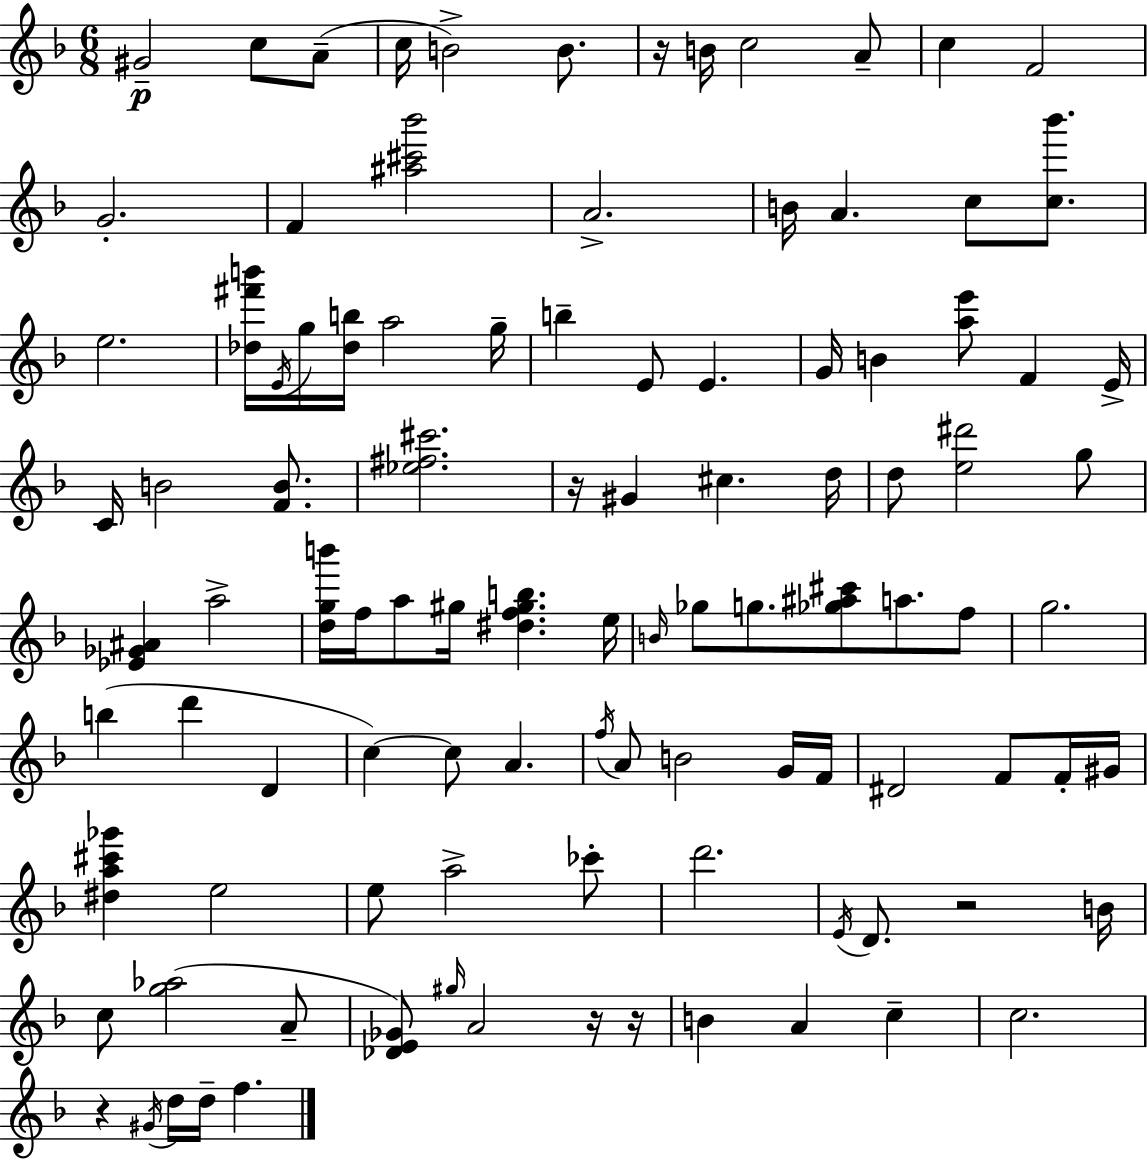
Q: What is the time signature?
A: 6/8